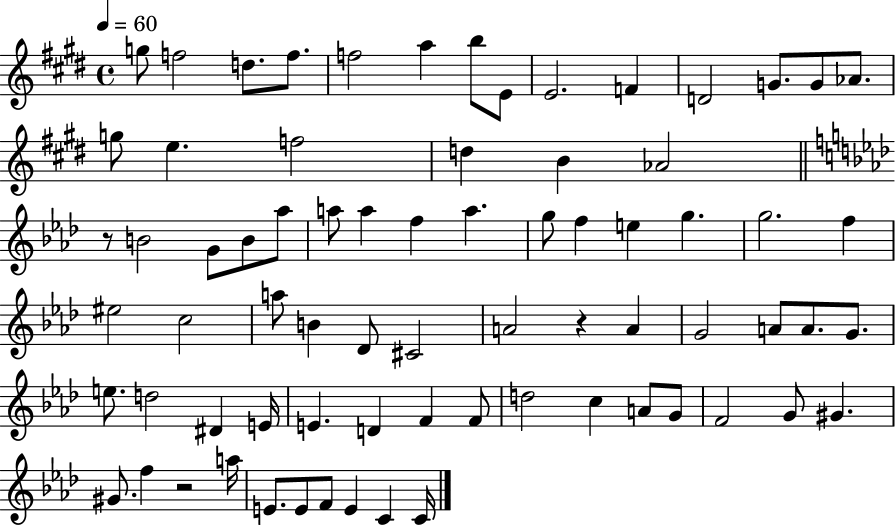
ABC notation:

X:1
T:
M:C
L:1/8
Q:1/4=60
K:E
=g =f4 =d3/2 =f3/2 | =f4 a2 b E | E6 =F2 | =D4 =G3/2 =G _A3/2 |
=g e3 =f4 | =d2 B2 _A4 ||
K:Ab
z =B4 G =B a | =a =a2 f2 =a3 | g f2 =e2 g3 | g6 f2 |
^e4 c4 | =a =B2 D ^C4 | =A4 z2 =A2 | G4 =A =A3/2 G3/2 |
=e3/2 =d4 ^D2 =E/2 | =E3 =D2 F2 F | =d4 c2 =A G | F4 G ^G3 |
^G3/2 f2 z4 =a/2 | =E3/2 =E F =E2 C2 C/2 |]